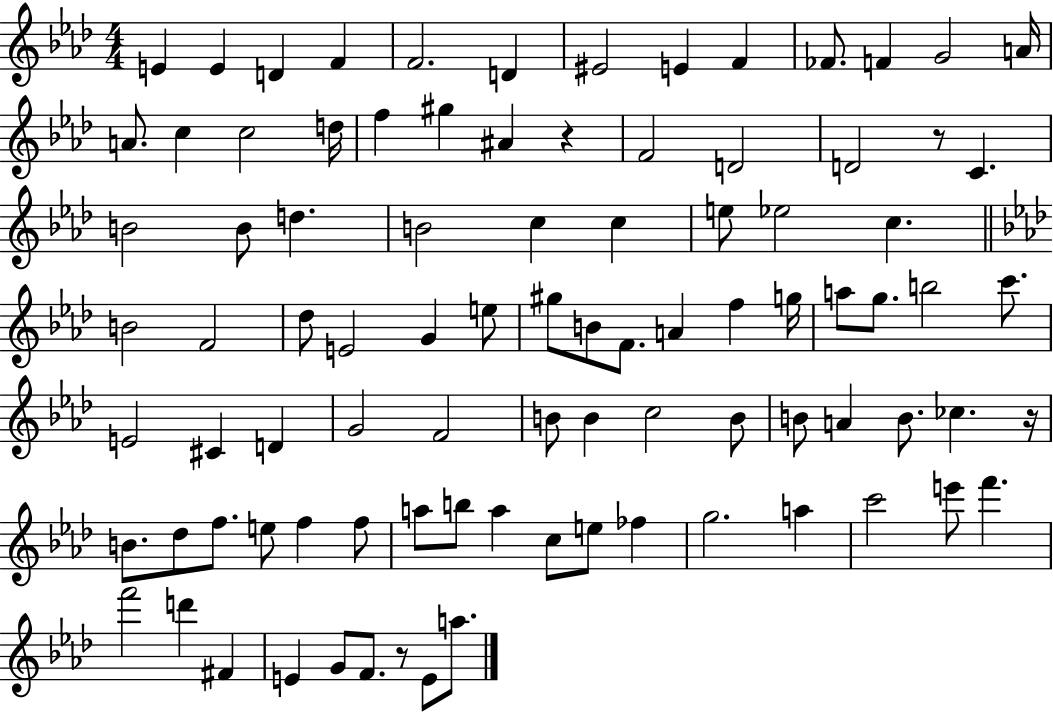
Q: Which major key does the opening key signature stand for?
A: Ab major